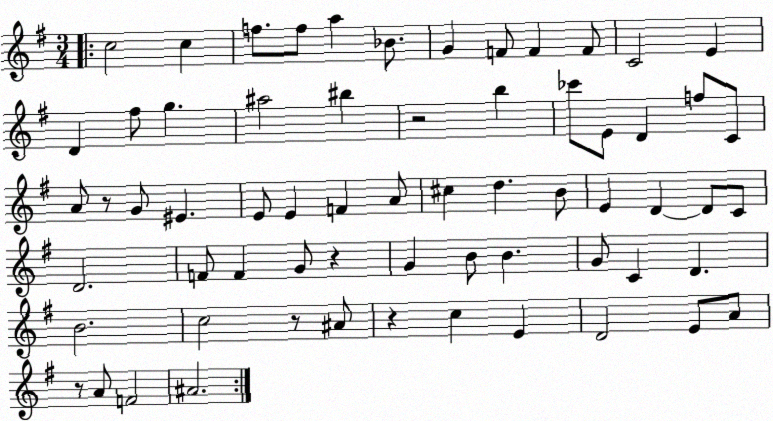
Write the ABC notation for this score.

X:1
T:
M:3/4
L:1/8
K:G
|: c4 c2 | =f3/2 =f a2 _B3/2 | G2 =F =F2 =F | C4 E2 |
D2 f g3 | ^a4 ^b2 | z4 b2 | _c' E D2 =f =C |
A z G ^E3 | E E2 =F2 A | ^c2 d3 B | E2 D2- D C |
D6 | =F =F2 G z2 | G2 B B3 | G C2 D3 |
B6 | c4 z ^A | z2 c2 E2 | D4 E A |
z A =F4 | ^A6 :|